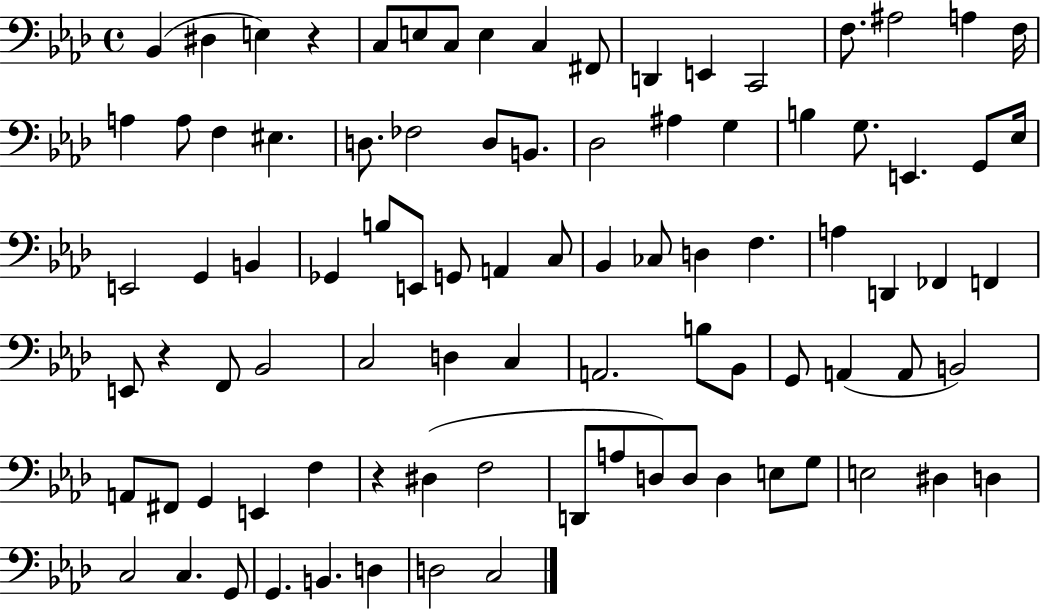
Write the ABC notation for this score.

X:1
T:
M:C
L:1/8
K:Ab clef=bass
(B,,2 ^D,2 =E,2) z2 | C, =E, C, =E,2 C,2 ^F,, | =D,,2 =E,,2 C,,4 | F,3/2 ^A,4 =A,2 F,/2 |
=A,2 =A, F,2 ^E,3 | =D,3/2 _F,4 =D, =B,,3/2 | D,4 ^A,2 G,2 | =B,2 G,3/2 =E,,3 G,, _E,/2 |
=E,,4 G,,2 =B,,2 | _G,,2 =B, =E,, =G,, =A,,2 C, | B,,2 _C, =D,2 F,3 | =A,2 =D,,2 _F,,2 =F,,2 |
=E,, z2 F,, B,,4 | C,4 =D,2 C,2 | =A,,6 =B, _B,, | G,, (=A,,2 =A,, =B,,4) |
=A,, ^F,, G,,2 =E,,2 =F,2 | z2 (^D,2 F,4 | =D,, =A, =D,) =D, =D,2 =E, G, | =E,4 ^D,2 =D,2 |
C,4 C,3 G,, | G,,3 =B,,3 =D,2 | =D,4 C,4 |]